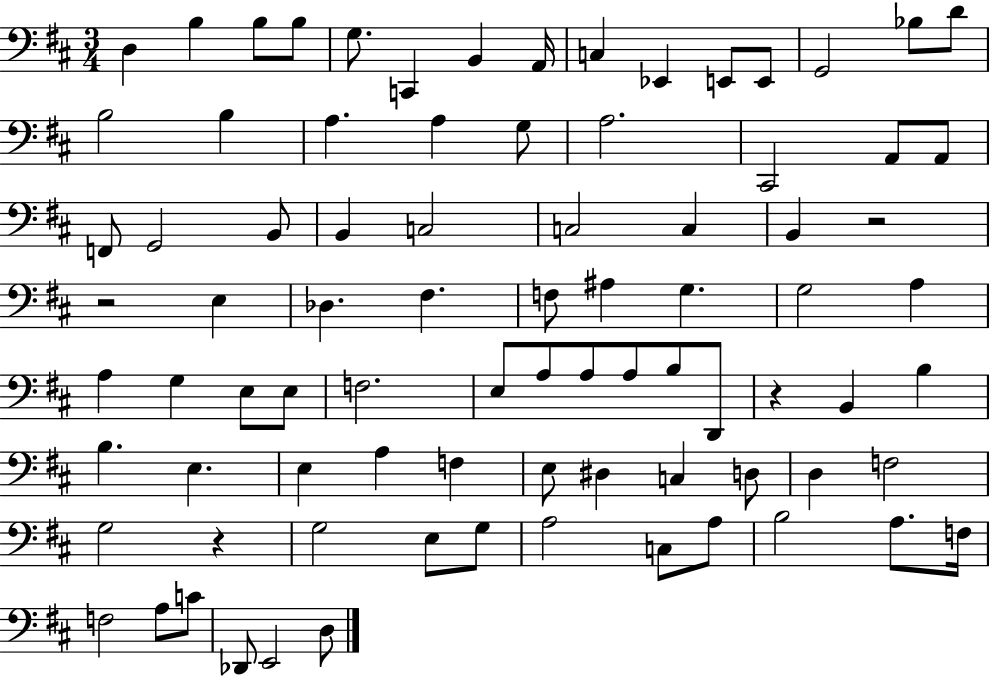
X:1
T:
M:3/4
L:1/8
K:D clef=bass
D,2 B,2 B, B, | G,3/2 =C,,2 B,,2 A,,/2 | =C,2 _E,,2 =E,, =E,, | G,,4 _B, D |
B,4 B,2 | A,3 A,2 G, | A,6 | C,,4 A,, A,, |
=F,, G,,4 B,, | B,,2 =C,4 | =C,4 =C,2 | B,,2 z4 |
z4 E,2 | _D,3 F,3 | =F, ^A,2 G,3 | G,4 A,2 |
A,2 G,2 E, E, | =F,6 | E, A, A, A, B, D,, | z2 B,,2 B,2 |
B,3 E,3 | E,2 A,2 =F,2 | E, ^D,2 =C,2 =D, | D,2 =F,4 |
G,4 z2 | G,4 E, G, | A,4 =C, A, | B,4 A,3/2 =F,/2 |
=F,4 A, =C | _D,, E,,4 =D, |]